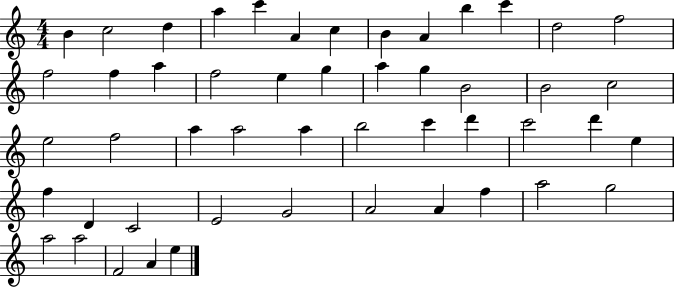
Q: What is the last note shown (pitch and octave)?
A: E5